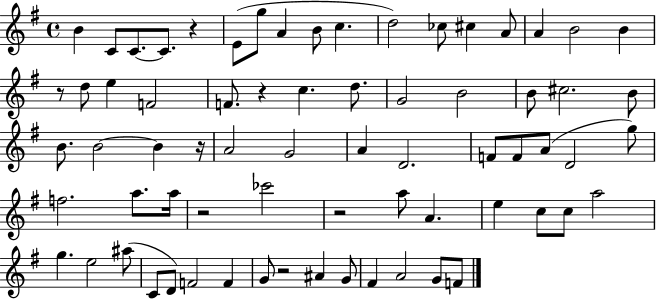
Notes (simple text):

B4/q C4/e C4/e. C4/e. R/q E4/e G5/e A4/q B4/e C5/q. D5/h Cb5/e C#5/q A4/e A4/q B4/h B4/q R/e D5/e E5/q F4/h F4/e. R/q C5/q. D5/e. G4/h B4/h B4/e C#5/h. B4/e B4/e. B4/h B4/q R/s A4/h G4/h A4/q D4/h. F4/e F4/e A4/e D4/h G5/e F5/h. A5/e. A5/s R/h Cb6/h R/h A5/e A4/q. E5/q C5/e C5/e A5/h G5/q. E5/h A#5/e C4/e D4/e F4/h F4/q G4/e R/h A#4/q G4/e F#4/q A4/h G4/e F4/e